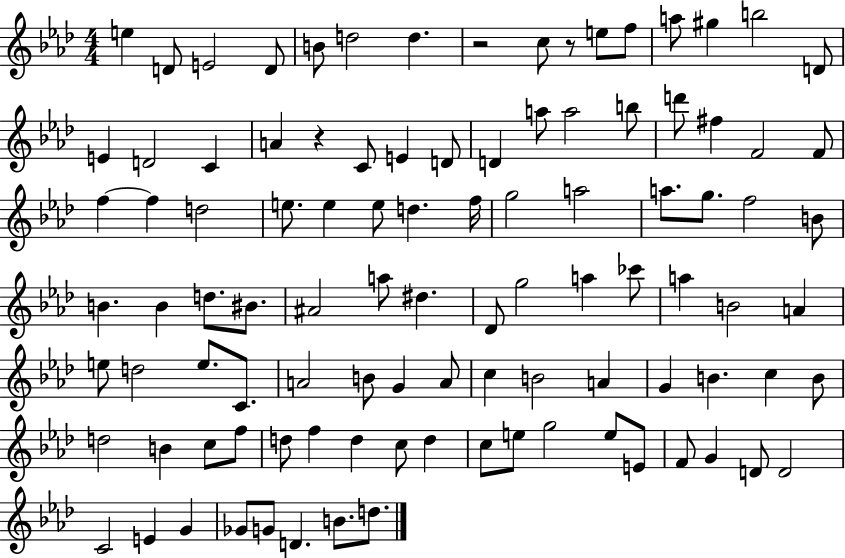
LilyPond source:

{
  \clef treble
  \numericTimeSignature
  \time 4/4
  \key aes \major
  e''4 d'8 e'2 d'8 | b'8 d''2 d''4. | r2 c''8 r8 e''8 f''8 | a''8 gis''4 b''2 d'8 | \break e'4 d'2 c'4 | a'4 r4 c'8 e'4 d'8 | d'4 a''8 a''2 b''8 | d'''8 fis''4 f'2 f'8 | \break f''4~ f''4 d''2 | e''8. e''4 e''8 d''4. f''16 | g''2 a''2 | a''8. g''8. f''2 b'8 | \break b'4. b'4 d''8. bis'8. | ais'2 a''8 dis''4. | des'8 g''2 a''4 ces'''8 | a''4 b'2 a'4 | \break e''8 d''2 e''8. c'8. | a'2 b'8 g'4 a'8 | c''4 b'2 a'4 | g'4 b'4. c''4 b'8 | \break d''2 b'4 c''8 f''8 | d''8 f''4 d''4 c''8 d''4 | c''8 e''8 g''2 e''8 e'8 | f'8 g'4 d'8 d'2 | \break c'2 e'4 g'4 | ges'8 g'8 d'4. b'8. d''8. | \bar "|."
}